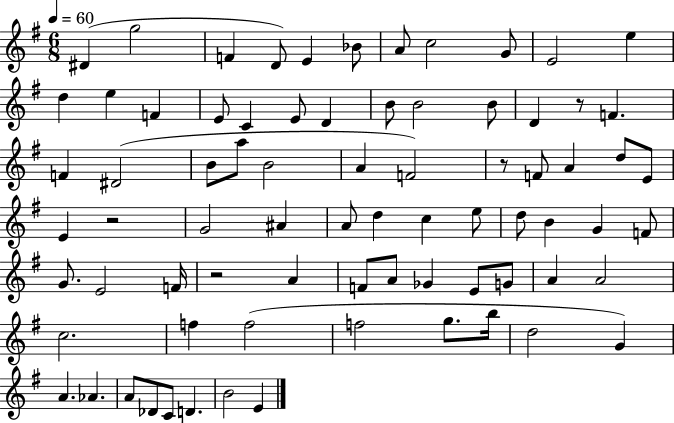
D#4/q G5/h F4/q D4/e E4/q Bb4/e A4/e C5/h G4/e E4/h E5/q D5/q E5/q F4/q E4/e C4/q E4/e D4/q B4/e B4/h B4/e D4/q R/e F4/q. F4/q D#4/h B4/e A5/e B4/h A4/q F4/h R/e F4/e A4/q D5/e E4/e E4/q R/h G4/h A#4/q A4/e D5/q C5/q E5/e D5/e B4/q G4/q F4/e G4/e. E4/h F4/s R/h A4/q F4/e A4/e Gb4/q E4/e G4/e A4/q A4/h C5/h. F5/q F5/h F5/h G5/e. B5/s D5/h G4/q A4/q. Ab4/q. A4/e Db4/e C4/e D4/q. B4/h E4/q